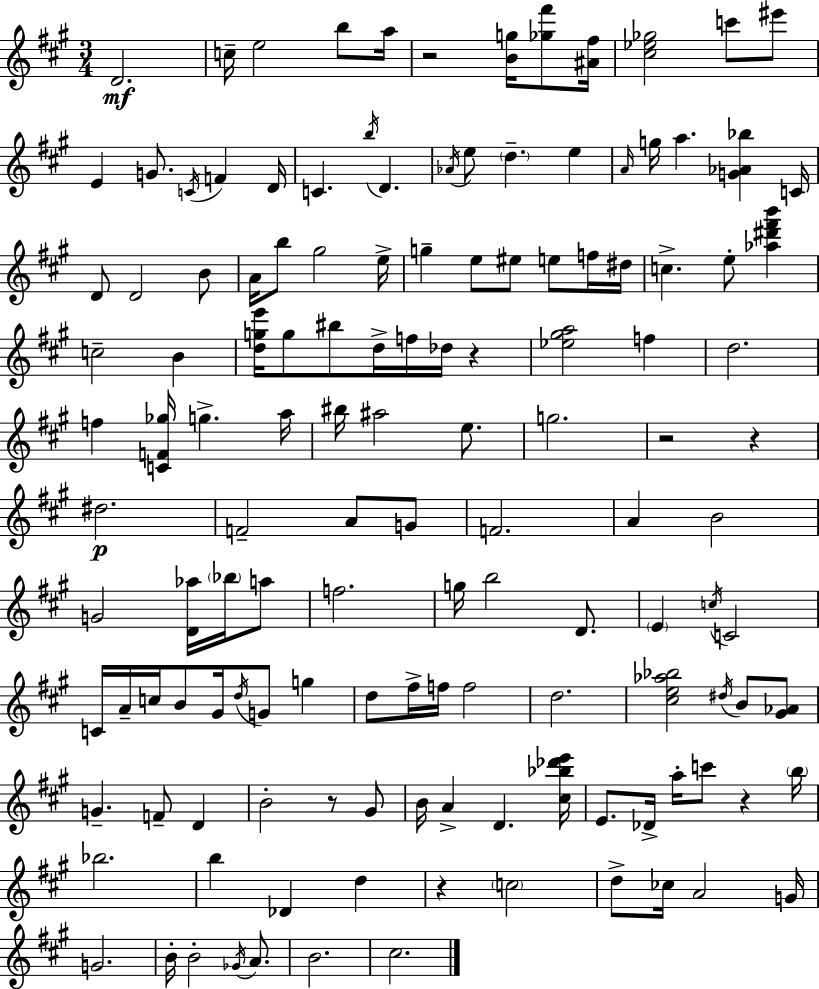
D4/h. C5/s E5/h B5/e A5/s R/h [B4,G5]/s [Gb5,F#6]/e [A#4,F#5]/s [C#5,Eb5,Gb5]/h C6/e E#6/e E4/q G4/e. {C4/s} F4/q D4/s C4/q. {B5/s} D4/q. {Ab4/s} E5/e D5/q. E5/q {A4/s} G5/s A5/q. [G4,Ab4,Bb5]/q C4/s D4/e D4/h B4/e A4/s B5/e G#5/h E5/s G5/q E5/e E#5/e E5/e F5/s D#5/s C5/q. E5/e [Ab5,D#6,F#6,B6]/q C5/h B4/q [D5,G5,E6]/s G5/e B#5/e D5/s F5/s Db5/s R/q [Eb5,G#5,A5]/h F5/q D5/h. F5/q [C4,F4,Gb5]/s G5/q. A5/s B#5/s A#5/h E5/e. G5/h. R/h R/q D#5/h. F4/h A4/e G4/e F4/h. A4/q B4/h G4/h [D4,Ab5]/s Bb5/s A5/e F5/h. G5/s B5/h D4/e. E4/q {C5/s} C4/h C4/s A4/s C5/s B4/e G#4/s {D5/s} G4/e G5/q D5/e F#5/s F5/s F5/h D5/h. [C#5,E5,Ab5,Bb5]/h {D#5/s} B4/e [G#4,Ab4]/e G4/q. F4/e D4/q B4/h R/e G#4/e B4/s A4/q D4/q. [C#5,Bb5,Db6,E6]/s E4/e. Db4/s A5/s C6/e R/q B5/s Bb5/h. B5/q Db4/q D5/q R/q C5/h D5/e Cb5/s A4/h G4/s G4/h. B4/s B4/h {Gb4/s} A4/e. B4/h. C#5/h.